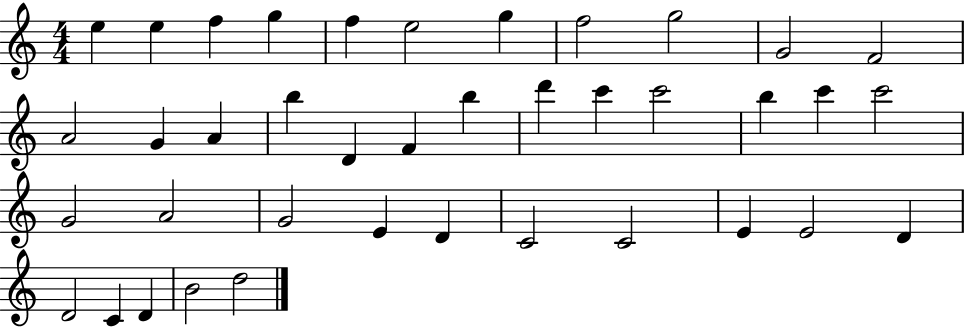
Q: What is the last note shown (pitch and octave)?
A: D5